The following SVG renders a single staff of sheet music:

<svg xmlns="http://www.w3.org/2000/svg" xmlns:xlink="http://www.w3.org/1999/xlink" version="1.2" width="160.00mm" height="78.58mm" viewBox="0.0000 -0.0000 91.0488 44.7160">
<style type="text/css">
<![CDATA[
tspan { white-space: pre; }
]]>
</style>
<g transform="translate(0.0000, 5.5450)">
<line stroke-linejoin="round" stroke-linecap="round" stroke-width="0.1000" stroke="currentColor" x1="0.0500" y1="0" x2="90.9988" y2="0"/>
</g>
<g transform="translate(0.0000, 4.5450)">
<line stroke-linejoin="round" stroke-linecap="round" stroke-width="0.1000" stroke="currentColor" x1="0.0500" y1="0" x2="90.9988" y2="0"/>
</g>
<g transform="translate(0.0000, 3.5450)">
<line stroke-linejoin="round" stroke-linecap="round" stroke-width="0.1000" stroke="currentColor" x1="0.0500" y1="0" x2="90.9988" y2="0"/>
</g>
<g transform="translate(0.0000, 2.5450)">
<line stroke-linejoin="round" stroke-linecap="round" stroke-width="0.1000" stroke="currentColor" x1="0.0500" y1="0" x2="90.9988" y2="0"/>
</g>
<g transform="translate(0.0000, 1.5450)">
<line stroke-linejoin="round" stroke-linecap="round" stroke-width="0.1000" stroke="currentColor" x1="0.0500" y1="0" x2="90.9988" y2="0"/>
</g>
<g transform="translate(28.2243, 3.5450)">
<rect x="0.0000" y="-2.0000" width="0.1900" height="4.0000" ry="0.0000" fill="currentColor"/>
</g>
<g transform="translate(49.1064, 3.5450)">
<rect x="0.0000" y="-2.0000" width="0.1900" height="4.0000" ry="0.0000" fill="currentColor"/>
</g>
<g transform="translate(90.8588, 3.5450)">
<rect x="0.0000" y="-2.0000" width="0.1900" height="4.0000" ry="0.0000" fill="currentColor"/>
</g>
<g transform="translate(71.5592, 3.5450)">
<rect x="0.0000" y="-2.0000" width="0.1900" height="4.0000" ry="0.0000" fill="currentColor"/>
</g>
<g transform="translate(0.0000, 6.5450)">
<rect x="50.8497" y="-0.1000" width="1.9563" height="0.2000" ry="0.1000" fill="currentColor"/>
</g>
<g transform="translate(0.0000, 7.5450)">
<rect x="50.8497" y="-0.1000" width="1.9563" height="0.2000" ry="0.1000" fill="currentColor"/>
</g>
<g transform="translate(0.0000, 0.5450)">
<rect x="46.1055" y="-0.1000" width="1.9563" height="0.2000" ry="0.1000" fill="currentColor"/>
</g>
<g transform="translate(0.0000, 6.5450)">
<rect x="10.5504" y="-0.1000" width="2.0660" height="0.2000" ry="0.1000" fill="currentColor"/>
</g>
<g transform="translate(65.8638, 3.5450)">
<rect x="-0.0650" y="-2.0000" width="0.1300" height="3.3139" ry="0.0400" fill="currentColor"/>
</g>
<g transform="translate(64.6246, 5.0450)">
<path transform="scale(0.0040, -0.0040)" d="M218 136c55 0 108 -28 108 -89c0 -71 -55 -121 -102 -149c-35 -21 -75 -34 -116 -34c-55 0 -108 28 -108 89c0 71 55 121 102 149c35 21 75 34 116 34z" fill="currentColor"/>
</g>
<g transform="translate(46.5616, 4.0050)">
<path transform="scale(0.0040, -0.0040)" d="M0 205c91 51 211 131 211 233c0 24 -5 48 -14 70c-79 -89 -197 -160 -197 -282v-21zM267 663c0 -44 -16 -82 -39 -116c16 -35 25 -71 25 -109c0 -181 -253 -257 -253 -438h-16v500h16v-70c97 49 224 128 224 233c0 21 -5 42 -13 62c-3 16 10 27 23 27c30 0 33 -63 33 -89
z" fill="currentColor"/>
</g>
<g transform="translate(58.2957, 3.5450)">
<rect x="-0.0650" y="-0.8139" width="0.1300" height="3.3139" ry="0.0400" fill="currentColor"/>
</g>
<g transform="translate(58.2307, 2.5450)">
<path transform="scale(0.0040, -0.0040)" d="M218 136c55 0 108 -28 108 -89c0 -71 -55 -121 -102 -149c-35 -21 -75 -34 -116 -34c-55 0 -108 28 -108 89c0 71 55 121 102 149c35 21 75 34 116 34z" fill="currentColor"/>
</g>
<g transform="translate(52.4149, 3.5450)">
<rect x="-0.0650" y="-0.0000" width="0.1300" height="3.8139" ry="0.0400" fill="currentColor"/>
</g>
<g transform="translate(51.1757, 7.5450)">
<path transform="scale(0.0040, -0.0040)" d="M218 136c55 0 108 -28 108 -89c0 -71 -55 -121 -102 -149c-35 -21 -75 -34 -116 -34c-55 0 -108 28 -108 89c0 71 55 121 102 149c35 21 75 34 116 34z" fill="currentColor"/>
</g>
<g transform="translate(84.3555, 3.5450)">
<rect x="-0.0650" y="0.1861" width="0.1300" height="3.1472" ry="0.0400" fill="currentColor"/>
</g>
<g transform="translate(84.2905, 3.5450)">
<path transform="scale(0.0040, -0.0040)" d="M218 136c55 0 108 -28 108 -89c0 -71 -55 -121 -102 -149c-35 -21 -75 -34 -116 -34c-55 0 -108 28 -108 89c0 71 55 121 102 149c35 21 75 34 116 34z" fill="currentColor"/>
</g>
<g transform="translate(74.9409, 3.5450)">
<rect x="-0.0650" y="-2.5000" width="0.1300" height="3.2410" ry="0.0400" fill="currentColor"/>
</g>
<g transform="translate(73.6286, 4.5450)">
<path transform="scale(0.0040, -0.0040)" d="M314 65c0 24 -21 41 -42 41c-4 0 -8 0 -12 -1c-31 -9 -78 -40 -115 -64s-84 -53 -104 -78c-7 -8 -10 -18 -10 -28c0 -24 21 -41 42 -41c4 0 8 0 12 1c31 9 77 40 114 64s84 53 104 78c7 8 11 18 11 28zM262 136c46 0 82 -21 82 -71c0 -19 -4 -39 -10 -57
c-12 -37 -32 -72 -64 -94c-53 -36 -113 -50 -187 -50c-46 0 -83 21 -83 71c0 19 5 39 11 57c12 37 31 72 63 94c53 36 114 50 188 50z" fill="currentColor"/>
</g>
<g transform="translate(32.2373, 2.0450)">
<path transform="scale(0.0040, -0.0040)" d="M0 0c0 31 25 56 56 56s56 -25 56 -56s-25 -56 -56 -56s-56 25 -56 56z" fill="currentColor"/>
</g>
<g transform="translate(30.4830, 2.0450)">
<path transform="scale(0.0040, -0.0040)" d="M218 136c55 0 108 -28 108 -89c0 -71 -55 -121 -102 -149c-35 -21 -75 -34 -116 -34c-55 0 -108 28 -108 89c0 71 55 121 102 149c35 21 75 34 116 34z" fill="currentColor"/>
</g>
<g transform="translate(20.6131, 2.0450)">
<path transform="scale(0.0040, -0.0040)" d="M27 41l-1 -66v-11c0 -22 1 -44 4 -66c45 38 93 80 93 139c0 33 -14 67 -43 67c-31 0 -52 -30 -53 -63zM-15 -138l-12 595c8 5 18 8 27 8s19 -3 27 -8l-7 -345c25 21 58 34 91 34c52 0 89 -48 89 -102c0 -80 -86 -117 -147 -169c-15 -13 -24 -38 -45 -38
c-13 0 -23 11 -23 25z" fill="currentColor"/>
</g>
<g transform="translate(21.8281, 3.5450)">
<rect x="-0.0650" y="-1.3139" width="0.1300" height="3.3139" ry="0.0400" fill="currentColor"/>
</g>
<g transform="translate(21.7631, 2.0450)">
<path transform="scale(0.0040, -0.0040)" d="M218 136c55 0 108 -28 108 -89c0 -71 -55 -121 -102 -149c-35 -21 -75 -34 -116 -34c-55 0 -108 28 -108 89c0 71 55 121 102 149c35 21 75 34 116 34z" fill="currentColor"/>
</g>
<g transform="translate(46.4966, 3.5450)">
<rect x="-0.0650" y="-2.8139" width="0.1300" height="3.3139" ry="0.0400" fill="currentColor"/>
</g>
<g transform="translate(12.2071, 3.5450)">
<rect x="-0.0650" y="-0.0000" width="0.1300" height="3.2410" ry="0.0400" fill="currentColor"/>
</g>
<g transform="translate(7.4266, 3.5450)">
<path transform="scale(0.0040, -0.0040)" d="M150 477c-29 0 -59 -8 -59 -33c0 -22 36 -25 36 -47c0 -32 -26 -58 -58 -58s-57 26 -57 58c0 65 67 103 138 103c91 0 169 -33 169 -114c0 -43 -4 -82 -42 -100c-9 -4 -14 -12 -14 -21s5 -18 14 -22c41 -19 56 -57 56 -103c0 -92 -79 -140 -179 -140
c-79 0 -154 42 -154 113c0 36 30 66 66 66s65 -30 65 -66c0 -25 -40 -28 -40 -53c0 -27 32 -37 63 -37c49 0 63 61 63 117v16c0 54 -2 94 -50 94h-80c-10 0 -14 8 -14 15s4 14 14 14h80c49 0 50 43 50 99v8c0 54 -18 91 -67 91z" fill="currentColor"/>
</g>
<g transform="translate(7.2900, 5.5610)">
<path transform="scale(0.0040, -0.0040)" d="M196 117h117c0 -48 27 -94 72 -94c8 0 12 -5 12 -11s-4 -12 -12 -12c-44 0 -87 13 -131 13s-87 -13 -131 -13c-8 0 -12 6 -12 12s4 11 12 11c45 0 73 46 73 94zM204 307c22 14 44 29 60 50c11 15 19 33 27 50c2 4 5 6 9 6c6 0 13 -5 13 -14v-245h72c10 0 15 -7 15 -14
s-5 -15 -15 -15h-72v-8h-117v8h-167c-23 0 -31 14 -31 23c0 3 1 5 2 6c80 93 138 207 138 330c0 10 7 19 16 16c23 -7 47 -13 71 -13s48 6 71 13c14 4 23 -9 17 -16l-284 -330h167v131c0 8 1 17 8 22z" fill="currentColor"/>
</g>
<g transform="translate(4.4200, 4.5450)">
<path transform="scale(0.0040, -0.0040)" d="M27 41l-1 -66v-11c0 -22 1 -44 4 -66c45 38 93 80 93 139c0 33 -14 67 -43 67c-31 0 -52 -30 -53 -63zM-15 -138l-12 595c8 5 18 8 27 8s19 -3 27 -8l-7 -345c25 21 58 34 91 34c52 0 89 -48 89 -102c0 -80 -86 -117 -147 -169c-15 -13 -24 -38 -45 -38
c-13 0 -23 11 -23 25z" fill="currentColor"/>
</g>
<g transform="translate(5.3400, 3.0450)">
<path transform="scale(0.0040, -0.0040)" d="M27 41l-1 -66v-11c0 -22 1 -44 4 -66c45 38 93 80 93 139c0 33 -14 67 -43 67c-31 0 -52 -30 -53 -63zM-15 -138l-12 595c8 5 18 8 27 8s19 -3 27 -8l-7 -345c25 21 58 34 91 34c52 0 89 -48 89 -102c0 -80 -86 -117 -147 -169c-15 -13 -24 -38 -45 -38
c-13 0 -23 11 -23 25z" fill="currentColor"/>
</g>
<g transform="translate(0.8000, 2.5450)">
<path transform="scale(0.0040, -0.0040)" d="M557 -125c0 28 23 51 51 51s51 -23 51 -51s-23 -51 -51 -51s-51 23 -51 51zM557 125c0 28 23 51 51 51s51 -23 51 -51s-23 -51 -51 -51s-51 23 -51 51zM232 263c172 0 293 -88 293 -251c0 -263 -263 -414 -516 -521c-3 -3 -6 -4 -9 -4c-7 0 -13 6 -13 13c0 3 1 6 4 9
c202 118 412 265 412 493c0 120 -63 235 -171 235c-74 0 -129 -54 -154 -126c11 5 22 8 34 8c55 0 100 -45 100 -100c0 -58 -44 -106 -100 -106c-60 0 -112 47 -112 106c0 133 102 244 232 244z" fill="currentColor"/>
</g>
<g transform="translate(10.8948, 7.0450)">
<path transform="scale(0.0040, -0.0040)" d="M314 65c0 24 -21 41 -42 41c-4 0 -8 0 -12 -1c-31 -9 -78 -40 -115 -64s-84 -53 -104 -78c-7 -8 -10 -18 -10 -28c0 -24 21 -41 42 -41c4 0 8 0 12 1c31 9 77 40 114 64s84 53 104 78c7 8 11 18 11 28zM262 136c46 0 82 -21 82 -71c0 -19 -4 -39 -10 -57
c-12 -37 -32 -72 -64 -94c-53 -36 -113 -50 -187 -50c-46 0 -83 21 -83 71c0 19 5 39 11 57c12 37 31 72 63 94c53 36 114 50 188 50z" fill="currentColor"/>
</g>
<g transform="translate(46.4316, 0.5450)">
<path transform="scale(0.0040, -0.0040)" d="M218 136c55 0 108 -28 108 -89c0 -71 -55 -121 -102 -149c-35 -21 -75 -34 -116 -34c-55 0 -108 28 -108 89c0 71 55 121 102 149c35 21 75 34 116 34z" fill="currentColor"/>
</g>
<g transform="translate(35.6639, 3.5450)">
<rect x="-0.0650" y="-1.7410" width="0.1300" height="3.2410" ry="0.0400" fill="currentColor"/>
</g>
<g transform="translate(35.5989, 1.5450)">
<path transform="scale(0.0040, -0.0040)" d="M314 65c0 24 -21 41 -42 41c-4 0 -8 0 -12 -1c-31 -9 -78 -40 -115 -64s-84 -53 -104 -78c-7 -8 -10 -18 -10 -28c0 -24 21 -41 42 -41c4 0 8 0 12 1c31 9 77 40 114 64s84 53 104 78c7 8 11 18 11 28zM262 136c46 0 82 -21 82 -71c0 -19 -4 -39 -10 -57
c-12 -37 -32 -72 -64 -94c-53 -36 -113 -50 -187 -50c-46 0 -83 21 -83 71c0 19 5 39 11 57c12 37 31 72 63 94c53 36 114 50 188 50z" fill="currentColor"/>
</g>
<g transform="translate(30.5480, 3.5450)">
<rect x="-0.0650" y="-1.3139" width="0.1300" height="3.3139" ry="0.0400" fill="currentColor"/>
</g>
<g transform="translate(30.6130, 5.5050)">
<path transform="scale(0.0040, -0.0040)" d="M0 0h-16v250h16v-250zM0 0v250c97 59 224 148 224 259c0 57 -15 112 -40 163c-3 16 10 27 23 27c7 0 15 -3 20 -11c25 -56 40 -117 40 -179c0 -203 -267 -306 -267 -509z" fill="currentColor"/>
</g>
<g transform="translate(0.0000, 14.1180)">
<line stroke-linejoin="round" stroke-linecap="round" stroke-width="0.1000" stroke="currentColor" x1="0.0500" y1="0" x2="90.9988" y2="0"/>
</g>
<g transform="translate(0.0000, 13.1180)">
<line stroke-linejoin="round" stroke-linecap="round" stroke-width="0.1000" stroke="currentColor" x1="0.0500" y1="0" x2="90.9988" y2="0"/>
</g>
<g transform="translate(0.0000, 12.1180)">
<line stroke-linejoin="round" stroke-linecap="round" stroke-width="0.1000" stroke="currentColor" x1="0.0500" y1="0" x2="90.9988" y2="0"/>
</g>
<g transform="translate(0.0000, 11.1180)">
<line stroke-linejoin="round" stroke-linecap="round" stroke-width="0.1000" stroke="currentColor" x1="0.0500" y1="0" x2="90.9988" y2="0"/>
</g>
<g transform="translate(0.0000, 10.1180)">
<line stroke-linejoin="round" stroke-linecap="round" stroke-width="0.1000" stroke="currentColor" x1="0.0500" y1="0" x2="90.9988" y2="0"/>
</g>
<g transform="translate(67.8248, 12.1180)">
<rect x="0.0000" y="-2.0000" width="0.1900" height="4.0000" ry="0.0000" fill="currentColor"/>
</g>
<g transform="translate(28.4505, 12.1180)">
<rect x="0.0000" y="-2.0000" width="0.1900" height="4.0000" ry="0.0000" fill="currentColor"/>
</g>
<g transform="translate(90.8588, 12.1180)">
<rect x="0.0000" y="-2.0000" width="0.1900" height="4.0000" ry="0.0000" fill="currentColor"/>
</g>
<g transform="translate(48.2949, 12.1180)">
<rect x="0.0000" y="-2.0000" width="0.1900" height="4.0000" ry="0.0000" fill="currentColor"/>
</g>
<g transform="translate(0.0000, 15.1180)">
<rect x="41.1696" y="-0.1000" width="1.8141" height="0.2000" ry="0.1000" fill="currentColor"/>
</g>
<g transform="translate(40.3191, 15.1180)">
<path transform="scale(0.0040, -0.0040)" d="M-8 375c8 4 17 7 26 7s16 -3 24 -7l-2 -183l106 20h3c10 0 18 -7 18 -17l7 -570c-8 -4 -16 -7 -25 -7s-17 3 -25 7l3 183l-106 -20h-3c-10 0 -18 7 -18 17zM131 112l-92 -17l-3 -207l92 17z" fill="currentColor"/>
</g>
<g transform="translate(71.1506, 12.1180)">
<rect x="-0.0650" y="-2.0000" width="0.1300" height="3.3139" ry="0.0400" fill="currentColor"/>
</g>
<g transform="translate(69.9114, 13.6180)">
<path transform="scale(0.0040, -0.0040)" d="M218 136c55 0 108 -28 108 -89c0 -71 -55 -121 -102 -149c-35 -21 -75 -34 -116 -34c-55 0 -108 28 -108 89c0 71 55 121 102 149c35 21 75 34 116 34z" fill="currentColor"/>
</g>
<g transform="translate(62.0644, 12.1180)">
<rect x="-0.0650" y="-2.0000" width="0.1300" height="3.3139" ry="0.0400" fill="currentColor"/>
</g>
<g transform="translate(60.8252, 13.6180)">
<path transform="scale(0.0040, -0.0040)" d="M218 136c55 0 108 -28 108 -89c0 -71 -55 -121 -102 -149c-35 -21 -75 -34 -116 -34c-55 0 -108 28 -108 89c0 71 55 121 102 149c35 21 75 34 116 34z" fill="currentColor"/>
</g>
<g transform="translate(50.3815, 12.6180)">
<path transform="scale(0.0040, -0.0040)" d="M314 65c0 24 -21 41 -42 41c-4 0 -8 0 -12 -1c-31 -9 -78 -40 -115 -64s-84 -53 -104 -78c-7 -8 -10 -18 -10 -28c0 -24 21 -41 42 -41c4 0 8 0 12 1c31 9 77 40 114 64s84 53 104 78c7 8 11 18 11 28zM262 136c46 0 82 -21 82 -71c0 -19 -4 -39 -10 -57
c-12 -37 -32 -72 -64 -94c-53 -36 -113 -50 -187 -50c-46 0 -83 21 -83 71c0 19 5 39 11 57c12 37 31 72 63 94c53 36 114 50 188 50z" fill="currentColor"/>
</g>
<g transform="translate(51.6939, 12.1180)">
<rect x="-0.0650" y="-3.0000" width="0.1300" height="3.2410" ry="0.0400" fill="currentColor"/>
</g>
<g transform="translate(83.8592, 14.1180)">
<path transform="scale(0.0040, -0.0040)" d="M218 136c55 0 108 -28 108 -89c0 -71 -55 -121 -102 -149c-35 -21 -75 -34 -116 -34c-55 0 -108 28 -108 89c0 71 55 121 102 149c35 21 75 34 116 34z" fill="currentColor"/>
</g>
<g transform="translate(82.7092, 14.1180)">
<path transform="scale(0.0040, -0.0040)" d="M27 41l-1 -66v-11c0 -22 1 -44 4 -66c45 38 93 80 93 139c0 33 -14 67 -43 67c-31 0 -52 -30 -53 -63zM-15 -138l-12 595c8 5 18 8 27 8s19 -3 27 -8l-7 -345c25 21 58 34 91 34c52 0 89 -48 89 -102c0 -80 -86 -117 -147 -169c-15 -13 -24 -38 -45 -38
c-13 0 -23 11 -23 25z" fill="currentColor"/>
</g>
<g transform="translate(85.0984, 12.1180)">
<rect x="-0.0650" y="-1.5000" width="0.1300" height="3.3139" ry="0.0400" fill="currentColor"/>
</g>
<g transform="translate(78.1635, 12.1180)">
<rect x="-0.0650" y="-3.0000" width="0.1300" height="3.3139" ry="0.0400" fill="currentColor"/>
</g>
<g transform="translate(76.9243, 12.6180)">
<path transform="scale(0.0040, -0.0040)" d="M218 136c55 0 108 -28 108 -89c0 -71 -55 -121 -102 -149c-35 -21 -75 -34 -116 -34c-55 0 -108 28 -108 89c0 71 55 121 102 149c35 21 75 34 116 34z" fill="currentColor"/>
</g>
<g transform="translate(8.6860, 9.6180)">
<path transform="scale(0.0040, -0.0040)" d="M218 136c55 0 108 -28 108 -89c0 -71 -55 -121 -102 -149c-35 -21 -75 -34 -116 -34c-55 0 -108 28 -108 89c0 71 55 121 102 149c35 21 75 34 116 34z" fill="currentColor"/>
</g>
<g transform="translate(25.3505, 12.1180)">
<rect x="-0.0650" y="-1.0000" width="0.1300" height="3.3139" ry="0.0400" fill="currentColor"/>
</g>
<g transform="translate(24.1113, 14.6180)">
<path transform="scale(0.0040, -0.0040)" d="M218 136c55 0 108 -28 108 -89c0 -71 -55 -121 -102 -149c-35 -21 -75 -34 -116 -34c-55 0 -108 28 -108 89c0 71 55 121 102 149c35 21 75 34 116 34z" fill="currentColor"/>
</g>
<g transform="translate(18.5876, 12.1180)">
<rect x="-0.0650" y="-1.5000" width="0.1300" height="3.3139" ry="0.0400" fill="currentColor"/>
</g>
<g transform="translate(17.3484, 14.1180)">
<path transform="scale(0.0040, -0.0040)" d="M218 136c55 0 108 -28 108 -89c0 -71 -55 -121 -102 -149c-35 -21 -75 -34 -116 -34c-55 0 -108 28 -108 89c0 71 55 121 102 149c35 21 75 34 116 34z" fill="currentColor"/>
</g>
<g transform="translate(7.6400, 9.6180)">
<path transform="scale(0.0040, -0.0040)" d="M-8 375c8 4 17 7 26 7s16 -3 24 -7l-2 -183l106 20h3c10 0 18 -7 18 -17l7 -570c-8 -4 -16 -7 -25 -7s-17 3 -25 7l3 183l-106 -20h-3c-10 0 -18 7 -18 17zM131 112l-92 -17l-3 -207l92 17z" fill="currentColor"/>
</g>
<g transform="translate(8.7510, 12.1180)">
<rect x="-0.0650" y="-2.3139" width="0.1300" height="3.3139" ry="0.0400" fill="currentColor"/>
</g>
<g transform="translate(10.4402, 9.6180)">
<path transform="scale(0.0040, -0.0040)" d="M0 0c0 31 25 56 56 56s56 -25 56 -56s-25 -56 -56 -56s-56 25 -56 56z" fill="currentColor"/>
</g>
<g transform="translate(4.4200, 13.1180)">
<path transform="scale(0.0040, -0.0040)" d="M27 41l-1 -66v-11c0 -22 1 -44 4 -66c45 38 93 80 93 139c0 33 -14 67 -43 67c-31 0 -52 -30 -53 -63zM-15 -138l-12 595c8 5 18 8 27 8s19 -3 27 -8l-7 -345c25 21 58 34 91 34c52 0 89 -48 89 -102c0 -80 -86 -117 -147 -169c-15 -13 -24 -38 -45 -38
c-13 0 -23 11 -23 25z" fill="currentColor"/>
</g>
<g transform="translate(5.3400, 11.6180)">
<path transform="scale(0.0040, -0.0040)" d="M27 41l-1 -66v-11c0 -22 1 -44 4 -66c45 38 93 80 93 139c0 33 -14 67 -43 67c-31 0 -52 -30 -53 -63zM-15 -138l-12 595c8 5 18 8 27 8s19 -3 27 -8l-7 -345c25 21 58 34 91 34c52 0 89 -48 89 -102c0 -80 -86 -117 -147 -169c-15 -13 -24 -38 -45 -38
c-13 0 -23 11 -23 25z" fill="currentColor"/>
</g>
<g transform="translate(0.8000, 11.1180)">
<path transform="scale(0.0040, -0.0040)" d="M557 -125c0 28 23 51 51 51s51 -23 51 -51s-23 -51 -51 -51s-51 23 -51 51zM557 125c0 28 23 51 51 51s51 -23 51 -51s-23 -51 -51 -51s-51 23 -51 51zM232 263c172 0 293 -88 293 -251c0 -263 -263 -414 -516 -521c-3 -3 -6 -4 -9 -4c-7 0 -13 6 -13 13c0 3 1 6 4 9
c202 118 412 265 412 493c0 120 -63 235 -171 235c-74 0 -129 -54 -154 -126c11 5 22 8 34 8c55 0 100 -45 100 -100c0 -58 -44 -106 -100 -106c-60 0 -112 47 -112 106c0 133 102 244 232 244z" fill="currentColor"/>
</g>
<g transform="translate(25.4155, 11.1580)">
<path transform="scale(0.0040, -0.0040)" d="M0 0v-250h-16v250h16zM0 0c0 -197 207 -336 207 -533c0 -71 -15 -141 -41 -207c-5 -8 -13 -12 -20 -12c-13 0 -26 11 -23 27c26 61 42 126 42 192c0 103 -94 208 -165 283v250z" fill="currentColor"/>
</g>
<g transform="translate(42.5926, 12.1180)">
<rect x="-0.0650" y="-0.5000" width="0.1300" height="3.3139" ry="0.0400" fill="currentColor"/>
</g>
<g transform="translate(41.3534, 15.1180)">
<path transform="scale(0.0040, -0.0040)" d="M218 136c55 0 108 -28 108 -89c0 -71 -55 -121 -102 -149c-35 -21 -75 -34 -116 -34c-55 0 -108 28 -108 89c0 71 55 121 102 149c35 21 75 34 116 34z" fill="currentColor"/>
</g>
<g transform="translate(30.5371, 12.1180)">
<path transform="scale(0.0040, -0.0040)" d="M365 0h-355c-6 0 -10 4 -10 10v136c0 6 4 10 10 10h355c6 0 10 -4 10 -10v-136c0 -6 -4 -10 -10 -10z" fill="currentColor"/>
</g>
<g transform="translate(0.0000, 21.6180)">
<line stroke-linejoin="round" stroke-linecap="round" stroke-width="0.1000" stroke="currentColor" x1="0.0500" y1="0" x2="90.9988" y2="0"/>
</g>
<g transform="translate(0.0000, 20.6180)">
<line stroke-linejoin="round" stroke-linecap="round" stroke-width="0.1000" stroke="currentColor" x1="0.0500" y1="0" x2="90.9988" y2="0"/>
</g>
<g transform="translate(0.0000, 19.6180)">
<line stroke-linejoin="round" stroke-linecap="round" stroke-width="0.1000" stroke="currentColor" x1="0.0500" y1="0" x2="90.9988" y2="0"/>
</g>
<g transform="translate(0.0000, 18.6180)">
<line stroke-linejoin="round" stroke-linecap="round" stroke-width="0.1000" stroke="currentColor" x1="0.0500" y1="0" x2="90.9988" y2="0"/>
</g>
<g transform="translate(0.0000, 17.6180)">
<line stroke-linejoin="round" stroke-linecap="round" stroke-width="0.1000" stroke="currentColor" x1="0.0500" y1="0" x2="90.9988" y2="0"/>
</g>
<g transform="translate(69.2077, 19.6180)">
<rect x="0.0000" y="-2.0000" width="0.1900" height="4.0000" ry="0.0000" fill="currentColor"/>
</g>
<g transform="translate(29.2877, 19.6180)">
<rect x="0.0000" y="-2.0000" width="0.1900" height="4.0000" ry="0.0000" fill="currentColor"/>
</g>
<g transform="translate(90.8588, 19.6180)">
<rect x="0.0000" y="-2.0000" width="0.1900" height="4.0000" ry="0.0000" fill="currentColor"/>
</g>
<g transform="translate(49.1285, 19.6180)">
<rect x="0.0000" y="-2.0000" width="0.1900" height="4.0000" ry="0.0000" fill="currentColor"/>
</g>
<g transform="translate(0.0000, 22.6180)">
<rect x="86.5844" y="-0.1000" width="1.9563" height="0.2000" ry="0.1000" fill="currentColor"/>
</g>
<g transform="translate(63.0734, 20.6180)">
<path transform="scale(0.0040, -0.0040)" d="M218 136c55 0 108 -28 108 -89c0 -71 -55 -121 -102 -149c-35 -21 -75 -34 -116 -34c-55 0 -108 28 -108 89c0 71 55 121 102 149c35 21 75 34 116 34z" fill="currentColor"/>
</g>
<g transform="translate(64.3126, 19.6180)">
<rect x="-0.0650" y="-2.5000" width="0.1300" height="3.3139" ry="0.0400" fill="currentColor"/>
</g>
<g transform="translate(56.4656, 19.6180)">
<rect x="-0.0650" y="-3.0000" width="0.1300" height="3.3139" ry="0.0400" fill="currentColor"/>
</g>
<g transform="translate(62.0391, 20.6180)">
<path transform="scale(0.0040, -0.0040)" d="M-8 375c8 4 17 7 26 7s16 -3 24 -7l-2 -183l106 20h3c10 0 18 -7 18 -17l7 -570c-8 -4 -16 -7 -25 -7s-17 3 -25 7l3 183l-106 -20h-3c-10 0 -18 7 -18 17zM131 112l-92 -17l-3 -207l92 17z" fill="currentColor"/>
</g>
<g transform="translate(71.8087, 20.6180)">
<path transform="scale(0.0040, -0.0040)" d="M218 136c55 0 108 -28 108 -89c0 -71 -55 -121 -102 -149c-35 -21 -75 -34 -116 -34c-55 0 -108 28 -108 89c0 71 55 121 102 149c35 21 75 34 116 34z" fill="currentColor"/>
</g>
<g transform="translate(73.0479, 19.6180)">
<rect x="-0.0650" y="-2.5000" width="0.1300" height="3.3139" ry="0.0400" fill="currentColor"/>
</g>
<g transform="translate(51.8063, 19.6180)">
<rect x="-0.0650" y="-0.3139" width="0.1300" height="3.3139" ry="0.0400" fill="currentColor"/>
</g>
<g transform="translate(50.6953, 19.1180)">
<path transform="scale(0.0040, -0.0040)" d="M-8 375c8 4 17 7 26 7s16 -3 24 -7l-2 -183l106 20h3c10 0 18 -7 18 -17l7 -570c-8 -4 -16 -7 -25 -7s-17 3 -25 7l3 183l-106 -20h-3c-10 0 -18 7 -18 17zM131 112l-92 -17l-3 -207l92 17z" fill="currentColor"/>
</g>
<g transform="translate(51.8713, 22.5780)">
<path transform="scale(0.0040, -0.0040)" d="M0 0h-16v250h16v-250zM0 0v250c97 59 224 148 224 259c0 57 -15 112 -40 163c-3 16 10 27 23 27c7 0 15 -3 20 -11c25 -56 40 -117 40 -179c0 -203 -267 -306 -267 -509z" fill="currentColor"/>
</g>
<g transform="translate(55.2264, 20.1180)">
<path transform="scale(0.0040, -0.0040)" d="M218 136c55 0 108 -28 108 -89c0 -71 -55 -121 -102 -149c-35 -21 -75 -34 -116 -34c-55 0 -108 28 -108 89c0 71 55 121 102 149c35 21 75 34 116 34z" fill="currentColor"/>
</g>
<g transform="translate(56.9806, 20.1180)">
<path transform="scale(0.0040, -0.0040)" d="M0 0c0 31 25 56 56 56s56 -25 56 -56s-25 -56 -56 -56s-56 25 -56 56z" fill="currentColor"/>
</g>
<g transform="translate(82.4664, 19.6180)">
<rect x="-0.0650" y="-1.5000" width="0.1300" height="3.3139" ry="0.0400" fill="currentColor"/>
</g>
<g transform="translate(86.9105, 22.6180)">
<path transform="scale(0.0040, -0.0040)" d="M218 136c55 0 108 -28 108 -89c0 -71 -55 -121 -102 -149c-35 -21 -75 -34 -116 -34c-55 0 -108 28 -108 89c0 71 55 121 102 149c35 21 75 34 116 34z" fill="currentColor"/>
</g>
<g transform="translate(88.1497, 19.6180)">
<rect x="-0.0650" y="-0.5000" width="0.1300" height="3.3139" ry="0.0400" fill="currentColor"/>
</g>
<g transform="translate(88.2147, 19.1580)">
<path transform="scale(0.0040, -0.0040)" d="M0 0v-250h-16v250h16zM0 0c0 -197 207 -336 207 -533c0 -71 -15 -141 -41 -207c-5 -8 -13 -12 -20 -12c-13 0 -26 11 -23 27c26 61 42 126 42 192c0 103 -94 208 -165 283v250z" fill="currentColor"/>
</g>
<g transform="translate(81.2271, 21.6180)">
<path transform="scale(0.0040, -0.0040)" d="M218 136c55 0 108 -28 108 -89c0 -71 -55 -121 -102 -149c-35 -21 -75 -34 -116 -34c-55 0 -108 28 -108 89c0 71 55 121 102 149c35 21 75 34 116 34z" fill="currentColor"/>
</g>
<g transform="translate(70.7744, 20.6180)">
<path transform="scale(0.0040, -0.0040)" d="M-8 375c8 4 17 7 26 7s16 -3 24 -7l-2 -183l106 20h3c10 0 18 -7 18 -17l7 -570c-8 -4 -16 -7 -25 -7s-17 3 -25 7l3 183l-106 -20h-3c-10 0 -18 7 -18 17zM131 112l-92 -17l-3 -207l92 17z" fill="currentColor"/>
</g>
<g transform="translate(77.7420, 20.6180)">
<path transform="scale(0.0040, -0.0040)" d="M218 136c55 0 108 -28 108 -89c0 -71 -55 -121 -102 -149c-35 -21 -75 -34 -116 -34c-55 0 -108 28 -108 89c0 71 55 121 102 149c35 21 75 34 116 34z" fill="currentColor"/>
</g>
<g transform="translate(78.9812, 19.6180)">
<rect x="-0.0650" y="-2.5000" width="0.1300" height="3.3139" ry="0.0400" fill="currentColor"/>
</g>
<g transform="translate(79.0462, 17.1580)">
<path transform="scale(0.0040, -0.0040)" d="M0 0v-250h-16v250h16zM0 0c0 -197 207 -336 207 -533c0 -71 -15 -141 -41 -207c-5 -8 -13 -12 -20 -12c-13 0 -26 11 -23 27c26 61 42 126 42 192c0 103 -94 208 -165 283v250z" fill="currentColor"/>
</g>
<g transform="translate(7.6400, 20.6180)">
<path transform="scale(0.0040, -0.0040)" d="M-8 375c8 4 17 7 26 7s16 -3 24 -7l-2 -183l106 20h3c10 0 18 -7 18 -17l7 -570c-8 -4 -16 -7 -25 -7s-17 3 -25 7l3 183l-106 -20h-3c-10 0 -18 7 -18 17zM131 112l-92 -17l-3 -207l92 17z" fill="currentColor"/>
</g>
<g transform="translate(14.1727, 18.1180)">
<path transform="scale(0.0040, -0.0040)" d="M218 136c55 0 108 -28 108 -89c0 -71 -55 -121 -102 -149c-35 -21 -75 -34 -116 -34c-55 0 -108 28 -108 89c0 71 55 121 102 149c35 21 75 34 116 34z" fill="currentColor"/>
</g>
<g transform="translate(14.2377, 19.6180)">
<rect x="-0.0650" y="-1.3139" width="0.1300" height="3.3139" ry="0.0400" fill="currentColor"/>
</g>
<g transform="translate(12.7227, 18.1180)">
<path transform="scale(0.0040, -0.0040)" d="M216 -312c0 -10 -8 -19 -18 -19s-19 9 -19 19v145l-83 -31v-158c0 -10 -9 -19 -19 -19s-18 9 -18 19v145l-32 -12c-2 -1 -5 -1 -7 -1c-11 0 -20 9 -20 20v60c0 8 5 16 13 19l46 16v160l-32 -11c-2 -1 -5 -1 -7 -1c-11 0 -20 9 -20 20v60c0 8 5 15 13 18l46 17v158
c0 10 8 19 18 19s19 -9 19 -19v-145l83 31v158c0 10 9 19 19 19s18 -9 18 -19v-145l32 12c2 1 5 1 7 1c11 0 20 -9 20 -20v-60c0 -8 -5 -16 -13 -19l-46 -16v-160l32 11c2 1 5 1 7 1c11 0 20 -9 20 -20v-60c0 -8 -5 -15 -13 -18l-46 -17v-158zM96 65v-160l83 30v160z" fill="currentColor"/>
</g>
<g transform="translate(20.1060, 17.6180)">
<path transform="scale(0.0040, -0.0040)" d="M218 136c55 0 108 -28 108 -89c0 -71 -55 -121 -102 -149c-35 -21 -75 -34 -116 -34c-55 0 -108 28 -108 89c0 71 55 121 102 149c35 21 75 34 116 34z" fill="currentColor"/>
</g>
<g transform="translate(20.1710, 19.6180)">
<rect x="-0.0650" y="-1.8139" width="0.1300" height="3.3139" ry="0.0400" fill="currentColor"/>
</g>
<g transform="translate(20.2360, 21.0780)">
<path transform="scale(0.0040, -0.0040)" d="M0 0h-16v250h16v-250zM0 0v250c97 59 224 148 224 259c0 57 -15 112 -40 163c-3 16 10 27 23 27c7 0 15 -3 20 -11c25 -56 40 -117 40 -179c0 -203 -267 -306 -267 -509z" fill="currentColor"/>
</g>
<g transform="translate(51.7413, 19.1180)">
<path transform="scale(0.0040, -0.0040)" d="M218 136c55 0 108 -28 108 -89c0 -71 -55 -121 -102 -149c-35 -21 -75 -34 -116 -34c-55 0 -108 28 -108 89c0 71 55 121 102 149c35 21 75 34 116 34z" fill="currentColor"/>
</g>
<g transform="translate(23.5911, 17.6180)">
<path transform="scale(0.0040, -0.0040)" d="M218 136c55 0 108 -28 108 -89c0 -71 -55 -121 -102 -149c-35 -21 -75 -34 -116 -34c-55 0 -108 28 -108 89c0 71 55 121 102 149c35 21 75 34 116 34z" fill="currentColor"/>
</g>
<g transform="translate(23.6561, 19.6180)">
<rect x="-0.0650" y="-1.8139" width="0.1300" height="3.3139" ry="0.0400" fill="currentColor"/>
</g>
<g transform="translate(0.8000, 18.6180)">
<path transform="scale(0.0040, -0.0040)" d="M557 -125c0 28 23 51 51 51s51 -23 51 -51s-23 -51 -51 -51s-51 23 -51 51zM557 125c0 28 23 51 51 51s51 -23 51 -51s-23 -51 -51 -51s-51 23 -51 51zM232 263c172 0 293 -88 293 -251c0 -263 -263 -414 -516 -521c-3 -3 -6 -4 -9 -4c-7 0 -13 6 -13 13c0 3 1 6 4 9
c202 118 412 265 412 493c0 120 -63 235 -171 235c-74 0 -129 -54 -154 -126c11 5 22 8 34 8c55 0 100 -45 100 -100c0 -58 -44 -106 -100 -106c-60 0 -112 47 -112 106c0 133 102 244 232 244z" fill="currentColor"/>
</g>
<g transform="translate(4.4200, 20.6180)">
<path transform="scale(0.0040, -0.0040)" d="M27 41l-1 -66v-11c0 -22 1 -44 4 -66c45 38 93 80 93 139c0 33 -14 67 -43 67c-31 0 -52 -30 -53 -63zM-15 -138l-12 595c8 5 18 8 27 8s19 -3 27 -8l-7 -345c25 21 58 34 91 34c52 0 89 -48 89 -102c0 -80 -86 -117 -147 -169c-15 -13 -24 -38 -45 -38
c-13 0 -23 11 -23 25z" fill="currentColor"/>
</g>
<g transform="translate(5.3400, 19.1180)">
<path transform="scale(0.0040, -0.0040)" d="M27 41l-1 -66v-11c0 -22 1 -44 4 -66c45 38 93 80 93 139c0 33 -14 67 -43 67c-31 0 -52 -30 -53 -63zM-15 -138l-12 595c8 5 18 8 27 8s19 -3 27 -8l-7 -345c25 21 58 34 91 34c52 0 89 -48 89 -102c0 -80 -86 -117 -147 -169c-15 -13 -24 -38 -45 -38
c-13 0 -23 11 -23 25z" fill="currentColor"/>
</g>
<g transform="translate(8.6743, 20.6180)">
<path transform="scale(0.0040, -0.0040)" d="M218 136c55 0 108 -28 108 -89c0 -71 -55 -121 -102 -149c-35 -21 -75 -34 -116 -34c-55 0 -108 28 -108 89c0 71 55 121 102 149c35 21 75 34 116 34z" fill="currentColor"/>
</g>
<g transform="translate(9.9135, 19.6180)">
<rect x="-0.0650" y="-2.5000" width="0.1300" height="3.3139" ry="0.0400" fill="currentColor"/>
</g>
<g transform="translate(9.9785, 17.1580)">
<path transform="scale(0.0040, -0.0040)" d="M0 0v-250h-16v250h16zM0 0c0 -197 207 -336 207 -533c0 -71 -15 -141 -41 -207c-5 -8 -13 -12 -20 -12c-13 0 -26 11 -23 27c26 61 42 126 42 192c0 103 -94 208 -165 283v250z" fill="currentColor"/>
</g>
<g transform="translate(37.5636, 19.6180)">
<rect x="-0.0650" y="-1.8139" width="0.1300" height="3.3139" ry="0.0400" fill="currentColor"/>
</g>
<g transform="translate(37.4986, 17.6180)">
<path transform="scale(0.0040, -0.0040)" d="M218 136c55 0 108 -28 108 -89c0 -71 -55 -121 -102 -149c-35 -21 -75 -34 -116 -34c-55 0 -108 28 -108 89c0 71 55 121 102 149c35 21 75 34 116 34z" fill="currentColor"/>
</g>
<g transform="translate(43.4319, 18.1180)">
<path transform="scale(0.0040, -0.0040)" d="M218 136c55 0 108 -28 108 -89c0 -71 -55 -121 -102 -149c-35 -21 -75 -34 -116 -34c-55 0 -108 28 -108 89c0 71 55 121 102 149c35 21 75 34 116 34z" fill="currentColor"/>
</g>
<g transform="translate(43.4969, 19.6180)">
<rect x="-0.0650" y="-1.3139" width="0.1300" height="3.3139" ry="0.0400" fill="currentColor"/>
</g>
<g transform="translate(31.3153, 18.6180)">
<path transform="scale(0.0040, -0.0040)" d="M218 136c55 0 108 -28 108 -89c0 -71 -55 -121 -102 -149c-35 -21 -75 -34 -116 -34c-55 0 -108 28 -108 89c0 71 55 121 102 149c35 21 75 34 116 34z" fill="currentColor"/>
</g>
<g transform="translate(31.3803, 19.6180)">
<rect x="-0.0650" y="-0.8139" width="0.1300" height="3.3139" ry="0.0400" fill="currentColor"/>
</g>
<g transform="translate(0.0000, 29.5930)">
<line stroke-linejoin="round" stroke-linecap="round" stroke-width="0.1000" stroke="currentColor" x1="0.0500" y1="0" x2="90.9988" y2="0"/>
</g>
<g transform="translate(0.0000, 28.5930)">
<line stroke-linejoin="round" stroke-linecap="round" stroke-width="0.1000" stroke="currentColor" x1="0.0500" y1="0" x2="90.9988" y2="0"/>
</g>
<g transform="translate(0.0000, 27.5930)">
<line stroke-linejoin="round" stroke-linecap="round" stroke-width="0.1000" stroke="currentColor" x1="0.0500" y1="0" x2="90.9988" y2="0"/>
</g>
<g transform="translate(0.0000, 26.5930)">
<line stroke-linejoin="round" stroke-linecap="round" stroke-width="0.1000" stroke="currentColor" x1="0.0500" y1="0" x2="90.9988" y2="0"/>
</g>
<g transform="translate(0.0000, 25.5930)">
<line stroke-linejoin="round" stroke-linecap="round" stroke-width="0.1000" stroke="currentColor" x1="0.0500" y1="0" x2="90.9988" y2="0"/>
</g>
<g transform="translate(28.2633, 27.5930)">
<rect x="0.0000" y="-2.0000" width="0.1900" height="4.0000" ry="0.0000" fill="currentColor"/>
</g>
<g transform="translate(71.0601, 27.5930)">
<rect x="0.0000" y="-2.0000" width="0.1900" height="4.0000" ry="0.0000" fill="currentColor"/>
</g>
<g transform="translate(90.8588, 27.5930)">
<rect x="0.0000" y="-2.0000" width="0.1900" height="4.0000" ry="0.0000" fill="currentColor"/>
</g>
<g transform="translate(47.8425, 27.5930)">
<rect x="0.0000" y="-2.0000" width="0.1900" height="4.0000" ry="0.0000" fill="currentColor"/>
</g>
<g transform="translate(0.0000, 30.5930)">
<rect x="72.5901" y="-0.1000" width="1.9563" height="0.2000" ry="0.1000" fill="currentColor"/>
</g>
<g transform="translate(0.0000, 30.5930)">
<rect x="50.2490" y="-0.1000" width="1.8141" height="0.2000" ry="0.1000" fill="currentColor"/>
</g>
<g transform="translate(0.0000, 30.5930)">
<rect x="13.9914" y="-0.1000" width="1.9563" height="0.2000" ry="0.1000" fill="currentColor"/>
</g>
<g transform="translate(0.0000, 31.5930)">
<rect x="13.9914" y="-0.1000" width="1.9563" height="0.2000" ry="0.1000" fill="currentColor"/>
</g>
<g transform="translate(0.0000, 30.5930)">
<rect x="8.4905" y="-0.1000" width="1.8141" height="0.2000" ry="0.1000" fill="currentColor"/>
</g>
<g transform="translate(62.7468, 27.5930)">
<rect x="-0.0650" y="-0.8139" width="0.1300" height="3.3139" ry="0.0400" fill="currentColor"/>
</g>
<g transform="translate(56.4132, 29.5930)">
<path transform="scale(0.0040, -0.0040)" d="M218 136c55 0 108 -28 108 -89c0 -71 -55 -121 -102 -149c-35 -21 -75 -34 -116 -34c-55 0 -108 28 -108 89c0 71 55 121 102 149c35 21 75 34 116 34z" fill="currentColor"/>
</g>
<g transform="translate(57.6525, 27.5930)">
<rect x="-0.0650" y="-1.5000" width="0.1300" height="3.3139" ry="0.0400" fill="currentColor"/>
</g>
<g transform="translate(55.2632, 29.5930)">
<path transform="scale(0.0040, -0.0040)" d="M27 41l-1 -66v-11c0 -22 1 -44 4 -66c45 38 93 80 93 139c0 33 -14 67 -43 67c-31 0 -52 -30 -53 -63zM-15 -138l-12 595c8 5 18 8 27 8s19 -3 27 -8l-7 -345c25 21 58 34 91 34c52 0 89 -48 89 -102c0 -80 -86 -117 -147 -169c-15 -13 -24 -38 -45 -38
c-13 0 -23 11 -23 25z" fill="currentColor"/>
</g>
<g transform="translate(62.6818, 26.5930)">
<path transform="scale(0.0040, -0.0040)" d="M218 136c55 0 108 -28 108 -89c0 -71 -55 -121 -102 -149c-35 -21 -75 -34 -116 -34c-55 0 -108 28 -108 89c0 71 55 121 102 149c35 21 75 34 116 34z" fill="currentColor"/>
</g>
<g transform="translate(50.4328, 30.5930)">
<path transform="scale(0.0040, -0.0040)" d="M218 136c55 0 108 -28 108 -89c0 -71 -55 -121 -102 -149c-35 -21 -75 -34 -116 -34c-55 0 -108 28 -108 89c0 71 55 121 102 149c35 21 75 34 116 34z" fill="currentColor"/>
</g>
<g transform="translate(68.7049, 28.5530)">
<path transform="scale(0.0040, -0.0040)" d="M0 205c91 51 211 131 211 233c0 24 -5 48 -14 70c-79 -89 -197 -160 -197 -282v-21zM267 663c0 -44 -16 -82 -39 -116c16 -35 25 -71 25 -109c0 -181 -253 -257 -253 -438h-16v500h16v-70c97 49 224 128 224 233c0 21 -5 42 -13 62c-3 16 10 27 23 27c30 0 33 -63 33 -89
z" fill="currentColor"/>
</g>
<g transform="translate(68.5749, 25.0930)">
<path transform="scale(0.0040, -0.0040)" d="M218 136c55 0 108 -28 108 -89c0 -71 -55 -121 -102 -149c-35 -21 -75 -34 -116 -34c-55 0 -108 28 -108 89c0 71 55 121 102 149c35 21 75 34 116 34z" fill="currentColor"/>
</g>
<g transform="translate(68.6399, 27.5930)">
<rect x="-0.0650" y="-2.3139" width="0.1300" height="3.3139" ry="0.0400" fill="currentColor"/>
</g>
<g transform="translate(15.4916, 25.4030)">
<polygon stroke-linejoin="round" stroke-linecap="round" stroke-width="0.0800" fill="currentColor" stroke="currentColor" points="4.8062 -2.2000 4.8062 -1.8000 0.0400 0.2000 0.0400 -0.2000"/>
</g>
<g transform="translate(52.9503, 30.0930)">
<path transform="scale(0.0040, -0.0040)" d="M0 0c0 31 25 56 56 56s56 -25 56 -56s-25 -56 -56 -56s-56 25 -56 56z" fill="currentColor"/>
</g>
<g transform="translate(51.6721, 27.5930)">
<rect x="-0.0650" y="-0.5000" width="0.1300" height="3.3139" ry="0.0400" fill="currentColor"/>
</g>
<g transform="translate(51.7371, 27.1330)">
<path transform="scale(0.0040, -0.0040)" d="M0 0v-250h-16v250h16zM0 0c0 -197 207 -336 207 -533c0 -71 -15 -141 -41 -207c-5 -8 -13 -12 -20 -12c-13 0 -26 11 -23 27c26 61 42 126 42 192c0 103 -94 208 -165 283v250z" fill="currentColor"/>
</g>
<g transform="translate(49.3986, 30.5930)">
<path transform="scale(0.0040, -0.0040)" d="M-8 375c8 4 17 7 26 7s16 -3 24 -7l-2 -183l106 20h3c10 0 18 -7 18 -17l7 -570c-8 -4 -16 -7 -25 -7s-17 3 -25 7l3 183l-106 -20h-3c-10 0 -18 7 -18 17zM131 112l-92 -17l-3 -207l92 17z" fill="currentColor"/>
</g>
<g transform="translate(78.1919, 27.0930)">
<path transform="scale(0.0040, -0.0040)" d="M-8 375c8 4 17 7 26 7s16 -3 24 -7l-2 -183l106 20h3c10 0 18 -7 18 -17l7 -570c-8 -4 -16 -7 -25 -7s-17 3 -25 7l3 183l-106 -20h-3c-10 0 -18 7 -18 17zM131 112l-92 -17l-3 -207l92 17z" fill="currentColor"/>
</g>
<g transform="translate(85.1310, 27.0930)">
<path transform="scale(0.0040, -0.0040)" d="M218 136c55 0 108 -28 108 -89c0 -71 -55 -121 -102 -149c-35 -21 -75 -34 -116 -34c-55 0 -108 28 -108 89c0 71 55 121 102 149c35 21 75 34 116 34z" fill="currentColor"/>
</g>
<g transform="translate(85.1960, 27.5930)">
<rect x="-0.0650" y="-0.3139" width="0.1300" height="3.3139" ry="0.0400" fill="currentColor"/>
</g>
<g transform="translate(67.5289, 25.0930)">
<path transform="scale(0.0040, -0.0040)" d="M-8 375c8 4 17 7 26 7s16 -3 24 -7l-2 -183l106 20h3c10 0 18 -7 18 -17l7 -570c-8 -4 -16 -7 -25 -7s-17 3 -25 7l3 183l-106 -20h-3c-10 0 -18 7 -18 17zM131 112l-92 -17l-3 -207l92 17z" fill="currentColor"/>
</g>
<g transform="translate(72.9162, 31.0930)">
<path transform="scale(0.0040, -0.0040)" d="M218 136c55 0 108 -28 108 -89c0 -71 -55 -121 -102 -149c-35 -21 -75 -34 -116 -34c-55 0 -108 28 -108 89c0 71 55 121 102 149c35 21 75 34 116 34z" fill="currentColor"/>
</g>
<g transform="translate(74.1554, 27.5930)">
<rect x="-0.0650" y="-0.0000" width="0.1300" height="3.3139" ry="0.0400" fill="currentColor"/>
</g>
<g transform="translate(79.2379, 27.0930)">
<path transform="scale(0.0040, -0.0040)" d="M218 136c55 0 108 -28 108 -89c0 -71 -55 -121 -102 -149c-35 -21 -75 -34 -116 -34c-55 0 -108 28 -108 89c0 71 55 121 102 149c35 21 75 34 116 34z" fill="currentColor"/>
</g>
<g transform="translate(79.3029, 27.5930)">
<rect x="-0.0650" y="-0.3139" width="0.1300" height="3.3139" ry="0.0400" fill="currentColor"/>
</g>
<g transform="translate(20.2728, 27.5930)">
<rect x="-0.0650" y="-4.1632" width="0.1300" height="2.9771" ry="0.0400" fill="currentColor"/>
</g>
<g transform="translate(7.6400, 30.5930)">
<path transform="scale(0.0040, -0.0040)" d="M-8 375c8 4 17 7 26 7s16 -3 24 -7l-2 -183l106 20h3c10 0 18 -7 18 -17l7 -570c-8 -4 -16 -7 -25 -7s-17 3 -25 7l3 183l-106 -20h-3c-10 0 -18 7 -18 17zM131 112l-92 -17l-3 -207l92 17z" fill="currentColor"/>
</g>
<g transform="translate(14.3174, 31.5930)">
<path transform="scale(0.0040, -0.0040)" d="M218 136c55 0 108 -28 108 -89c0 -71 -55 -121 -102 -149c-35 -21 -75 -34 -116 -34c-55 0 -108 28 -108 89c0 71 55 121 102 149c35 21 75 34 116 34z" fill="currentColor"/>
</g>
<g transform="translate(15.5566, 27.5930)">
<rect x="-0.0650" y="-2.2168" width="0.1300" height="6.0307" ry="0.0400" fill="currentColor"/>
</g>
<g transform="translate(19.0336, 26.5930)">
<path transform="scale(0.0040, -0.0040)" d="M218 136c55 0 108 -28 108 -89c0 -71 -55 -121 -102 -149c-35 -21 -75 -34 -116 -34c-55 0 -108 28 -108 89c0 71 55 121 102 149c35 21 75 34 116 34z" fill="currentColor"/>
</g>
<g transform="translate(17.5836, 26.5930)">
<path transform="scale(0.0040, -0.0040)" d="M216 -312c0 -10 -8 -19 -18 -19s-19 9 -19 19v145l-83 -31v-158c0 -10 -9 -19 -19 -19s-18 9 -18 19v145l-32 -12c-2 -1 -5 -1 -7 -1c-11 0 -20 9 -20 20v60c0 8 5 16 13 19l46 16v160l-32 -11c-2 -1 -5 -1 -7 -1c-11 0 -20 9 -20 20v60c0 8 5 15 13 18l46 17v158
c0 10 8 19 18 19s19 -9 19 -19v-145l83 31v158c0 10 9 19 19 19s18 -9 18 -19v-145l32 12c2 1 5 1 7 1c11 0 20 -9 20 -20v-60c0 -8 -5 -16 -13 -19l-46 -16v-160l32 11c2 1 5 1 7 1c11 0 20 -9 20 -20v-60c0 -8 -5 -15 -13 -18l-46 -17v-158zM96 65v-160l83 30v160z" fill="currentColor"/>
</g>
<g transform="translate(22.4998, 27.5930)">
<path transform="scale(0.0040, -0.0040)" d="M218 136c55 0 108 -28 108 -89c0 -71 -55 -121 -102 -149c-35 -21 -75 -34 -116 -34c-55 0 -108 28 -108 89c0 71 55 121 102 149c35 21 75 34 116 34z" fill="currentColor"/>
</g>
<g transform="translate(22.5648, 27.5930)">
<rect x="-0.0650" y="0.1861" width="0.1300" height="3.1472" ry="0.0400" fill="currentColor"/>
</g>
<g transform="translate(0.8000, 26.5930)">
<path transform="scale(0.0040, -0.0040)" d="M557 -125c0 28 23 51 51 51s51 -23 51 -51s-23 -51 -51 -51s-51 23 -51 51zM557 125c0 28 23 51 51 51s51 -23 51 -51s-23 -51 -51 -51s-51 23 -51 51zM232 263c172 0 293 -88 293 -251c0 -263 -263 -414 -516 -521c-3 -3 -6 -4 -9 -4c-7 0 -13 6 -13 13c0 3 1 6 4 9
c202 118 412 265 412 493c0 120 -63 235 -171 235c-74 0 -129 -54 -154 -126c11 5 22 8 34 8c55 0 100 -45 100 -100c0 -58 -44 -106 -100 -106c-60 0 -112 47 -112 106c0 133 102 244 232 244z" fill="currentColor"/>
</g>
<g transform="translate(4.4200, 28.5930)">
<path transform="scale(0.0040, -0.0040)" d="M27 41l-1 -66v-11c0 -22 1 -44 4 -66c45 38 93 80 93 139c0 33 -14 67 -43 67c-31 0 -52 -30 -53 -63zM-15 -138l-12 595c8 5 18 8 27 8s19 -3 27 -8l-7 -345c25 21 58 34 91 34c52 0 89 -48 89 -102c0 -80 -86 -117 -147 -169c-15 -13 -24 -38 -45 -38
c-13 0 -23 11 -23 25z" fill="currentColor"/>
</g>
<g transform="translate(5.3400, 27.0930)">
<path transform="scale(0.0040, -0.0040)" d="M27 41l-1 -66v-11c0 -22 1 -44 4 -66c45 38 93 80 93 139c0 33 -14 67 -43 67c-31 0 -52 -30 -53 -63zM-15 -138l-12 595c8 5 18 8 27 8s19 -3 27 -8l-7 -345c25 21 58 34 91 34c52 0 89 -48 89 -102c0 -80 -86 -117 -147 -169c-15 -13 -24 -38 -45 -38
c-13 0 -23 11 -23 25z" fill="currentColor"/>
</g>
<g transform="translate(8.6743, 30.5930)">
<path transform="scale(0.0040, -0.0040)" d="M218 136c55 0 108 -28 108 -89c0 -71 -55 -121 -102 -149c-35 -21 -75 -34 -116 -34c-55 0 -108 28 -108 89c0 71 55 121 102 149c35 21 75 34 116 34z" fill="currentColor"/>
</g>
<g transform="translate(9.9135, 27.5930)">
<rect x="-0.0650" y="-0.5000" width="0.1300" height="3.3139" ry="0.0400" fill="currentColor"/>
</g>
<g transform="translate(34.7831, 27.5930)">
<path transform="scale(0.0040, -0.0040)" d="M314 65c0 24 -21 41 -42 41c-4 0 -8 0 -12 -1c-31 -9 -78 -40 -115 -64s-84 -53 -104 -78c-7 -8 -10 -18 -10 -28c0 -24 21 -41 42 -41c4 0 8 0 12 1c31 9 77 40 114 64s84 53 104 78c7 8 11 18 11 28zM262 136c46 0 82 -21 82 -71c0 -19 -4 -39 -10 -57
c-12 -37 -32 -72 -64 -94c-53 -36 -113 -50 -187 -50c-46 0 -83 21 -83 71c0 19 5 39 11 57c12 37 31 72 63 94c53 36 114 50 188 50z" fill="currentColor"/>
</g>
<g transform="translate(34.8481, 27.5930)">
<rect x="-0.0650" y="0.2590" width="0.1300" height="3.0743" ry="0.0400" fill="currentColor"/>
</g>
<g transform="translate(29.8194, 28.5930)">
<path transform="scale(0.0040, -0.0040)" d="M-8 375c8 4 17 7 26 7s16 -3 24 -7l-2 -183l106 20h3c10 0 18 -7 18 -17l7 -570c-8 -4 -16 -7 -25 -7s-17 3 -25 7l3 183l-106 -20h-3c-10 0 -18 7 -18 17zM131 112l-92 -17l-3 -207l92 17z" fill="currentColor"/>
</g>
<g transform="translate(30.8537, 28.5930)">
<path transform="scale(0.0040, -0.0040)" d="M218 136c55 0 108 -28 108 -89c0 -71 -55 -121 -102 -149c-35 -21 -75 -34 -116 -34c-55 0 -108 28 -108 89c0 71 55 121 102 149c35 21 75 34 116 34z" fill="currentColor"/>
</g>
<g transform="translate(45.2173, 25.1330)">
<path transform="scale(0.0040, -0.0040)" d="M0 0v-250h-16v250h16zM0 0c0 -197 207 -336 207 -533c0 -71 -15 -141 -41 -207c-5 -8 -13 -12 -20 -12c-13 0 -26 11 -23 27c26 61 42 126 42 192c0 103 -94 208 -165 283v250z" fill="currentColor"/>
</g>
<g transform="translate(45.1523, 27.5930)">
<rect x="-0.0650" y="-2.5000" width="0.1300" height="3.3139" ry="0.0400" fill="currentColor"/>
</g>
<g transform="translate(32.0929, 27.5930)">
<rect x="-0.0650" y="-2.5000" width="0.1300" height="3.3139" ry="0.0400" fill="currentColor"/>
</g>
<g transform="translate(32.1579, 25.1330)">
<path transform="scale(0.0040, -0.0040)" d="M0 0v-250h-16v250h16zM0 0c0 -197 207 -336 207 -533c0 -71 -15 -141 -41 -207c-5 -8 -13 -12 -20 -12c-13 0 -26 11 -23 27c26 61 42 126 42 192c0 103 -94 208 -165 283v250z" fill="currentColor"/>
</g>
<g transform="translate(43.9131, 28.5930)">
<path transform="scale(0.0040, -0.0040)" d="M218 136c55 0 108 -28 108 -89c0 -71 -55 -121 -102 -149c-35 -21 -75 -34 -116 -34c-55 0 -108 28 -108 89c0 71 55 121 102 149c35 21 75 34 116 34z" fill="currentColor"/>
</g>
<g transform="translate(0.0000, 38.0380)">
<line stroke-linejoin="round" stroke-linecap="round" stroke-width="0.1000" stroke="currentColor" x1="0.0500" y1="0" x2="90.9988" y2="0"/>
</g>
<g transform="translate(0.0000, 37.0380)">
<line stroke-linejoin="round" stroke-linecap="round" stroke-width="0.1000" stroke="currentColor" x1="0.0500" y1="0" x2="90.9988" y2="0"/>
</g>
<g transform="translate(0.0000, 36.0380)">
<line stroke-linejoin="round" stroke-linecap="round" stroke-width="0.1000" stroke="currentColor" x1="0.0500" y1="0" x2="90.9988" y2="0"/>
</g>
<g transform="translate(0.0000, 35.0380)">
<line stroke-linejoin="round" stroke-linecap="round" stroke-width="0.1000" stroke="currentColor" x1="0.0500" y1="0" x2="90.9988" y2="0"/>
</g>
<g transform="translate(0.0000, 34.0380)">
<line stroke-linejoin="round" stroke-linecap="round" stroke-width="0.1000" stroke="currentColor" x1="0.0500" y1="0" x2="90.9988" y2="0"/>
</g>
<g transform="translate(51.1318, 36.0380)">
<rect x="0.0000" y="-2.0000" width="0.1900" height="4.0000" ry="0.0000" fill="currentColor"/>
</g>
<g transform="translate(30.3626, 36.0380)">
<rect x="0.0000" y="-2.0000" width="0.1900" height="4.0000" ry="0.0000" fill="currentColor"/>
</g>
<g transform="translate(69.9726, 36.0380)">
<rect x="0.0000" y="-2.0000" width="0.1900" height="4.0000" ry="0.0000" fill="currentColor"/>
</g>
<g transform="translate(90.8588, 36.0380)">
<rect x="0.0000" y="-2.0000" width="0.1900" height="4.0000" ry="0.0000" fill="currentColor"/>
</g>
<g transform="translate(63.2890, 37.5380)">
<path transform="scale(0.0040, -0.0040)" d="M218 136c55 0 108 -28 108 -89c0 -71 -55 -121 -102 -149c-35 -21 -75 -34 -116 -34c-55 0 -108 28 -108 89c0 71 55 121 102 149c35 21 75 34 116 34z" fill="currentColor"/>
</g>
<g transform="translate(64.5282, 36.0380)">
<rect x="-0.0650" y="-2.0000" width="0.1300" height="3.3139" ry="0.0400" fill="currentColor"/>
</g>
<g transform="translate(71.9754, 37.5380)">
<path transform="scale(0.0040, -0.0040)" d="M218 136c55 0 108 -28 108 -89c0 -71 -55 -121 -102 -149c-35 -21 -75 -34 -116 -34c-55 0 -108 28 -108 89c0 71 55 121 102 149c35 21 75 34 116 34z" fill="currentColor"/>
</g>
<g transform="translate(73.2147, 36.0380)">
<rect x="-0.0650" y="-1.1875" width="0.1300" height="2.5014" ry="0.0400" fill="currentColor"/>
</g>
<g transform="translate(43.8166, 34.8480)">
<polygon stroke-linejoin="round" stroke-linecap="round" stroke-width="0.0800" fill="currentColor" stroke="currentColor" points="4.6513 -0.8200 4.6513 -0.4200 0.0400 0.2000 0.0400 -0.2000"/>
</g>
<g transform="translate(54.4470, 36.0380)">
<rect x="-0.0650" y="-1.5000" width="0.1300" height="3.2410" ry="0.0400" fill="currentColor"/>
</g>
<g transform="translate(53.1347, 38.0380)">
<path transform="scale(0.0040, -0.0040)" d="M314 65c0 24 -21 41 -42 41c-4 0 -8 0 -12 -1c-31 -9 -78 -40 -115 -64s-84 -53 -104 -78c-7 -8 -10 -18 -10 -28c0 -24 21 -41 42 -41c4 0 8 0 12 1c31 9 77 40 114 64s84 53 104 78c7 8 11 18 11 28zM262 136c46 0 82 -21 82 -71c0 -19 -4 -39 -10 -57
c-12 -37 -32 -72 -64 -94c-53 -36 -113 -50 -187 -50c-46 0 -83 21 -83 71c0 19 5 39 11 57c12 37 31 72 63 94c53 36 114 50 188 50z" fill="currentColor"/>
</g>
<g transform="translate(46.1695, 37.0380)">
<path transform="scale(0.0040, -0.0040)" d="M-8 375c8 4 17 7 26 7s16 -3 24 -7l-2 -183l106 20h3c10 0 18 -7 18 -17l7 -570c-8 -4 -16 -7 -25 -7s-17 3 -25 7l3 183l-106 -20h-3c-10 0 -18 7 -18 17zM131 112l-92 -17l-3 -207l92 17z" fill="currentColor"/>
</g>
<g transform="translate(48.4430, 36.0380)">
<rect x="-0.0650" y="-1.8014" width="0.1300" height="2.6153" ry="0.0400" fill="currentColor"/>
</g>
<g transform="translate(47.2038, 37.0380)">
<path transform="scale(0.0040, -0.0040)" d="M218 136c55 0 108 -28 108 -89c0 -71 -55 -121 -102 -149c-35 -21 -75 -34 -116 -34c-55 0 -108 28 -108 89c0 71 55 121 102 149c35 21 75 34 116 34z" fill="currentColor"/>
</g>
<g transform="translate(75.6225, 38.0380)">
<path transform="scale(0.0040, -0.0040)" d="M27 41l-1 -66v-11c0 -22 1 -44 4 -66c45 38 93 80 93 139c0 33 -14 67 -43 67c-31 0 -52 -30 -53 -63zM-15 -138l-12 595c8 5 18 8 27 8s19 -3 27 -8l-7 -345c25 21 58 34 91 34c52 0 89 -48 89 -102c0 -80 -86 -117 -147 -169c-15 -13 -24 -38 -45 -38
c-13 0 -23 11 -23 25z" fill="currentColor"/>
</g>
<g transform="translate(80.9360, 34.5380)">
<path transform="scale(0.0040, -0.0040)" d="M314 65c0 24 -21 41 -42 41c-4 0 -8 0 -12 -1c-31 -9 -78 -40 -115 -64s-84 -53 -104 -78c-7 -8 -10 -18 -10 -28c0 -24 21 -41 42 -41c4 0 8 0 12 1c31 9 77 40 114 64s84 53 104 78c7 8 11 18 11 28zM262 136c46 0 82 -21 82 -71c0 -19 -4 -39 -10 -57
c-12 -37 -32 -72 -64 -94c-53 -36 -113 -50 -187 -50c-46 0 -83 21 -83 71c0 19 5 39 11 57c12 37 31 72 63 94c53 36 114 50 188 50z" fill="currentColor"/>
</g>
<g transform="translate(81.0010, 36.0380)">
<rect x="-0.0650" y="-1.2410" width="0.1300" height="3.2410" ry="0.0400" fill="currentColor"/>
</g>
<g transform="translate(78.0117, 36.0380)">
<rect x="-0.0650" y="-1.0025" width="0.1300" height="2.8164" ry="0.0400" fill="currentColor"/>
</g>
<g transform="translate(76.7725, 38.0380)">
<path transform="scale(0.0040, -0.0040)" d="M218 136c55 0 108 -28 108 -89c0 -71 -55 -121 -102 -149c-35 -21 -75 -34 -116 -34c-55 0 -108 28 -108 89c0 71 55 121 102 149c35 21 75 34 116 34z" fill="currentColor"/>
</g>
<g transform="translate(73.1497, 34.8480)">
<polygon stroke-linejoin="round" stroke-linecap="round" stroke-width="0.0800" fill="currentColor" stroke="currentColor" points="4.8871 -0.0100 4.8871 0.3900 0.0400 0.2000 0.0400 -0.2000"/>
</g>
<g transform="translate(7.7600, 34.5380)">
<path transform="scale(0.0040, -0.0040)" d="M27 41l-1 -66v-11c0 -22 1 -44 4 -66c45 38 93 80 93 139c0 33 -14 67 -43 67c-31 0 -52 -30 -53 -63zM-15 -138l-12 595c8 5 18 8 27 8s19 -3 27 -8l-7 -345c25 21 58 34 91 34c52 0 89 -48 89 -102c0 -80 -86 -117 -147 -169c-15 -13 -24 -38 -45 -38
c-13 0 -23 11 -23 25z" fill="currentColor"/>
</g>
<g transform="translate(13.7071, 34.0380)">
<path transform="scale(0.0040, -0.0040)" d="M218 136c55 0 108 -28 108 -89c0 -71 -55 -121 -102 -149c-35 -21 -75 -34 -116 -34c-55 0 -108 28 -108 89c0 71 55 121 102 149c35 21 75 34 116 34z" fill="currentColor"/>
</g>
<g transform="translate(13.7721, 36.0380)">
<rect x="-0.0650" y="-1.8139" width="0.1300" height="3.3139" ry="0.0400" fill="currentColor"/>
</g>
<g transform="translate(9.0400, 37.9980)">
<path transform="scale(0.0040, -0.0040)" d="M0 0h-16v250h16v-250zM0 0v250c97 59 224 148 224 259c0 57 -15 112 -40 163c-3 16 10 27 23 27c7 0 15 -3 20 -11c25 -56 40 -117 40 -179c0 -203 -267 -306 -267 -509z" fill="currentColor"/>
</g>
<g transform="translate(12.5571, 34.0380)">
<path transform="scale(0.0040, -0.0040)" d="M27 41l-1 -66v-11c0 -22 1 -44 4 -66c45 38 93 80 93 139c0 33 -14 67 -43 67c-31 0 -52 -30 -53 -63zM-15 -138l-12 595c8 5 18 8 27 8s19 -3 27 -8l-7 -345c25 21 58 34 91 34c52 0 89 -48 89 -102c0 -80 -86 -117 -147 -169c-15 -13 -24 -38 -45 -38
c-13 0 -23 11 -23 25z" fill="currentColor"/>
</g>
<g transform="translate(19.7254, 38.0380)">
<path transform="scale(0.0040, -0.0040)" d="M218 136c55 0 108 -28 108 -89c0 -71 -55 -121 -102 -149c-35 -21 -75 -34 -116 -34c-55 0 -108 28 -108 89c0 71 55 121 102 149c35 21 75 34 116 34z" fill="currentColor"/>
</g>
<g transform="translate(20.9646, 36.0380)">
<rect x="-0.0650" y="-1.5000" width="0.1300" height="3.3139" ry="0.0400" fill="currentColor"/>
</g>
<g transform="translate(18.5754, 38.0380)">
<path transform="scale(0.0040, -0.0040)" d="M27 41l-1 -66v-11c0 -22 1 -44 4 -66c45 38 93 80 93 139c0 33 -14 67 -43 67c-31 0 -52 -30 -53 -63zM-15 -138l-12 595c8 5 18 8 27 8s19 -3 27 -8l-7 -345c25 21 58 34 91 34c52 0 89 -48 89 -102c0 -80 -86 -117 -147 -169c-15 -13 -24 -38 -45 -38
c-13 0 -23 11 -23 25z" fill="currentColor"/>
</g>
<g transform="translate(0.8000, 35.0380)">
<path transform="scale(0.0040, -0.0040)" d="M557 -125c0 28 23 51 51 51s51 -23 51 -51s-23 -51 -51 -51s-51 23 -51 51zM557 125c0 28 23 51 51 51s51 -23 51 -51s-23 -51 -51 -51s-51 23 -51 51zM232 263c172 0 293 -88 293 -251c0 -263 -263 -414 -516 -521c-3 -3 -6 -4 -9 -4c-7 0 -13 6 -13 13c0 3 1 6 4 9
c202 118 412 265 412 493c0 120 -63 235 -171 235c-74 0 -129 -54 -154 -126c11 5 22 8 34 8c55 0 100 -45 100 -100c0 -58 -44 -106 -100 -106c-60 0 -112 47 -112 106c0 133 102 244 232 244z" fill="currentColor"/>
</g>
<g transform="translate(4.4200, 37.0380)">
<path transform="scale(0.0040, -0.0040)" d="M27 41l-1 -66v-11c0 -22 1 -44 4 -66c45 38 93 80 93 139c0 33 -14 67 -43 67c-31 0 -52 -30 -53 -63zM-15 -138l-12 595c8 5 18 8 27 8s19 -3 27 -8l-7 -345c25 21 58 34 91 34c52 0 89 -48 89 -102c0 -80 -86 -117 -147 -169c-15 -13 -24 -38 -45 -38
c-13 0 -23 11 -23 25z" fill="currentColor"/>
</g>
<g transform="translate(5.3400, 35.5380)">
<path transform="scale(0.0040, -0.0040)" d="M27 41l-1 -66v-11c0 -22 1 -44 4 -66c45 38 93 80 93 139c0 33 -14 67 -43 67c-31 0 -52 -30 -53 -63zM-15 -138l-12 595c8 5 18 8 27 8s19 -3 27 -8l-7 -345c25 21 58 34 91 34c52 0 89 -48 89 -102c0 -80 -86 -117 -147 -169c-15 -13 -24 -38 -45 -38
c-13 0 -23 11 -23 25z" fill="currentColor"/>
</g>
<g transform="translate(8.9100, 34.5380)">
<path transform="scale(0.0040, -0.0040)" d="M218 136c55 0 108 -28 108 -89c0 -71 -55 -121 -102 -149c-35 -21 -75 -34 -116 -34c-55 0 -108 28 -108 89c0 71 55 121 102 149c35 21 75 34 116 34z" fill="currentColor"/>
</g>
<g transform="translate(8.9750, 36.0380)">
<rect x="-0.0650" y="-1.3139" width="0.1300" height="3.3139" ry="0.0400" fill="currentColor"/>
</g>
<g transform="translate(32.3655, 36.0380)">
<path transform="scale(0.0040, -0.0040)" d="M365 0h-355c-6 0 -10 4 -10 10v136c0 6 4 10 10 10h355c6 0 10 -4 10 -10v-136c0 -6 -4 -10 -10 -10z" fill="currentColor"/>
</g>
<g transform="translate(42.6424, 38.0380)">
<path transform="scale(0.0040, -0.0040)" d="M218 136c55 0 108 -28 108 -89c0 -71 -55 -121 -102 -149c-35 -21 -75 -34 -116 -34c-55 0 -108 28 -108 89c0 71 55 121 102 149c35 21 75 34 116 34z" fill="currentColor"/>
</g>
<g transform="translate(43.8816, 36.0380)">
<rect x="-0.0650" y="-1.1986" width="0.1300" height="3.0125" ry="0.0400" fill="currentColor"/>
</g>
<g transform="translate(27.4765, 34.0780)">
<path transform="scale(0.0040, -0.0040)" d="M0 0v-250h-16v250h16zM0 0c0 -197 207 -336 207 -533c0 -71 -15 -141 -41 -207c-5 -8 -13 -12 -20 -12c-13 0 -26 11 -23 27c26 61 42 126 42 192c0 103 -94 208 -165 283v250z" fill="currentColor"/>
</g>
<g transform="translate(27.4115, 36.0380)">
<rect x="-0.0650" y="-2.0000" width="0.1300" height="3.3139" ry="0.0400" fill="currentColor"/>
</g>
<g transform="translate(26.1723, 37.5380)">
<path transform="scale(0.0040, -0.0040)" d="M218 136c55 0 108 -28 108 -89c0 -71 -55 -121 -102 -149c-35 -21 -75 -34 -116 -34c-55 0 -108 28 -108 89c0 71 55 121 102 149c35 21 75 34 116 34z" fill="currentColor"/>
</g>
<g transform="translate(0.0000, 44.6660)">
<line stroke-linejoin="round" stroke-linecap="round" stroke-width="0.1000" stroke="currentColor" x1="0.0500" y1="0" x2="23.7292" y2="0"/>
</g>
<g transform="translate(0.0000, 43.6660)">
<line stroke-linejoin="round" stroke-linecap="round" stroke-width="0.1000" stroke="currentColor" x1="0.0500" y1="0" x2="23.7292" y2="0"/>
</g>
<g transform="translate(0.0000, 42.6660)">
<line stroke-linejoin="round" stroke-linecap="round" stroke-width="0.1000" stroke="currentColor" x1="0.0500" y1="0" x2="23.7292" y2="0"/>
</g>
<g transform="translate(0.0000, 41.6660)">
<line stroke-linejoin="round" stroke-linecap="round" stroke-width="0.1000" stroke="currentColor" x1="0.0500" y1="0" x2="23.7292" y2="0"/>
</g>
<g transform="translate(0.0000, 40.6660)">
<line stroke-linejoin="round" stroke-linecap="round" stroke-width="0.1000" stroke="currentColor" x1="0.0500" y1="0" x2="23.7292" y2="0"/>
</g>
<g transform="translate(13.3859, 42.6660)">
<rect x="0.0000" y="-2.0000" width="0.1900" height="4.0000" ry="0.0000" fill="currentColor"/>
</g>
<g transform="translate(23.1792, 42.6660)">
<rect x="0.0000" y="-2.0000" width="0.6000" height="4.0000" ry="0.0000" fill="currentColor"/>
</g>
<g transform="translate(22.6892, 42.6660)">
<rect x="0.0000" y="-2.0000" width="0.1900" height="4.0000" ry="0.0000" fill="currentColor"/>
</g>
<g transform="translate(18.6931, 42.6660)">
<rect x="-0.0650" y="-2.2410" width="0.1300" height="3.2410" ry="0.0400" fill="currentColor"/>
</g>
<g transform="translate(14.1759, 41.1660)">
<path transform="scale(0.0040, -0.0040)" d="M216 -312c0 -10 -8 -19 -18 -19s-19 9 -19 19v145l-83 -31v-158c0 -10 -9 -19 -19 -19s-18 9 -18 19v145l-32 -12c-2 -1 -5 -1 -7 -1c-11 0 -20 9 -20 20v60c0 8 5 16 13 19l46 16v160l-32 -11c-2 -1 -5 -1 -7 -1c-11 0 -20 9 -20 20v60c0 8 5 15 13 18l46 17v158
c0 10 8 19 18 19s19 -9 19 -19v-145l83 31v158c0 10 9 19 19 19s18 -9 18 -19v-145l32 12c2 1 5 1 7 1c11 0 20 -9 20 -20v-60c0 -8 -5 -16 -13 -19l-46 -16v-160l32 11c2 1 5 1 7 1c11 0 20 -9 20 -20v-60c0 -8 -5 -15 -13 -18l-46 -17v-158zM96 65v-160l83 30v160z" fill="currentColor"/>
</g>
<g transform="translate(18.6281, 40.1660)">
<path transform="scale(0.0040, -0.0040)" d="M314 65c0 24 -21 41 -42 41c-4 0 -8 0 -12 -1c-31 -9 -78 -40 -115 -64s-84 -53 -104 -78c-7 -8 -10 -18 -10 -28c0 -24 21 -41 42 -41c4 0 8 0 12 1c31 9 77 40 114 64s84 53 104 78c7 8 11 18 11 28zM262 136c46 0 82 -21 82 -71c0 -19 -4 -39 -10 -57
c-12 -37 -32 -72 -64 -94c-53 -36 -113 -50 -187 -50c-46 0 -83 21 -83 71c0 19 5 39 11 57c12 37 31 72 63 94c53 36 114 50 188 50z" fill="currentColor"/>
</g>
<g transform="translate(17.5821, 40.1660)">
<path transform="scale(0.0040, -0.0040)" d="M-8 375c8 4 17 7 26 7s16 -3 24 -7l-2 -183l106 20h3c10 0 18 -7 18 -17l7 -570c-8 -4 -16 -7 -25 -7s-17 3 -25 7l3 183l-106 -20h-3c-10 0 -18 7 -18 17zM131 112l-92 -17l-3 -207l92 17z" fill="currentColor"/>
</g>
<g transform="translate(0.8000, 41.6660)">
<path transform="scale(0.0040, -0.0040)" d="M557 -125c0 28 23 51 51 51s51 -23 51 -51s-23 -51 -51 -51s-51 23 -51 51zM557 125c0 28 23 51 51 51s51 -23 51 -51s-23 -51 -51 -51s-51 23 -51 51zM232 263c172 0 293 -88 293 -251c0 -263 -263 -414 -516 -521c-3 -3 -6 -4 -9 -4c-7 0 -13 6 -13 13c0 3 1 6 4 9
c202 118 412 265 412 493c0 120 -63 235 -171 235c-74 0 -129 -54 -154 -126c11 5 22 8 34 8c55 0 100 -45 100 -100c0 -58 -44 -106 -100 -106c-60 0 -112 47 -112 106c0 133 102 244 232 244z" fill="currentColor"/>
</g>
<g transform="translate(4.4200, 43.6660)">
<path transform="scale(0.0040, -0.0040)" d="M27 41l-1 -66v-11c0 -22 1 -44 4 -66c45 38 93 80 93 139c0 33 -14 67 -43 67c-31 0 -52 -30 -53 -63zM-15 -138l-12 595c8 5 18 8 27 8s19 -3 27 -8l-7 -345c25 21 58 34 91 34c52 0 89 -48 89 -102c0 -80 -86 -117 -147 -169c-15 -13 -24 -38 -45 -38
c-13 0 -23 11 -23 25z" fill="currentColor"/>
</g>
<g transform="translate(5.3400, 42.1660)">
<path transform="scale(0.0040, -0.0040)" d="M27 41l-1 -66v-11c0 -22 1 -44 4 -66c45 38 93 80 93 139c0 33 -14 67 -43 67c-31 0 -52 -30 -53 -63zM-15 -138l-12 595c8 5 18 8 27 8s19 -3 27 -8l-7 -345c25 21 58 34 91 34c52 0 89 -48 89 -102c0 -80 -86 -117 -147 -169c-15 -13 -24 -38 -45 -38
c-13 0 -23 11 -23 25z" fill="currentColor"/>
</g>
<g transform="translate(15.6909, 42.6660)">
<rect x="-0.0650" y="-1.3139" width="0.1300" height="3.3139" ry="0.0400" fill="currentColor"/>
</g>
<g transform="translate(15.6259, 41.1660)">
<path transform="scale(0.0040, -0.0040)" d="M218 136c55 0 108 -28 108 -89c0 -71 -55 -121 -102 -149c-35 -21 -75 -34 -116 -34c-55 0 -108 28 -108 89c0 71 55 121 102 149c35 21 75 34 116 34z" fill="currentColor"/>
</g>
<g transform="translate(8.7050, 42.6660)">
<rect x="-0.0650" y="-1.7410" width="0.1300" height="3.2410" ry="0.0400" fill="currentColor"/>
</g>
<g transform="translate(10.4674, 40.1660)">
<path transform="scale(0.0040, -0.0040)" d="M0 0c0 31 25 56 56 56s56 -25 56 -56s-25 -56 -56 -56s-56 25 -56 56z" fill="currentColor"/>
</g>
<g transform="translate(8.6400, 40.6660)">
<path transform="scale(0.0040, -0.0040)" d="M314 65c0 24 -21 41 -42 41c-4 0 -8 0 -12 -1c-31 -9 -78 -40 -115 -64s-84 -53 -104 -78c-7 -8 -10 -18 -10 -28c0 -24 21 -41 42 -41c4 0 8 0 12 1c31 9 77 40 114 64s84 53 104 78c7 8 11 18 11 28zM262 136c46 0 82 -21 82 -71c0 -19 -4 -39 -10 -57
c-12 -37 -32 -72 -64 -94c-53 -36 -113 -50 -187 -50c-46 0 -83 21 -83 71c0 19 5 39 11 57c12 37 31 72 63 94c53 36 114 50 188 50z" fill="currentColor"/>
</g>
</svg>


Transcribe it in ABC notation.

X:1
T:
M:3/4
L:1/8
K:Bb clef=bass
D,,4 _G,2 | G,3/2 A,4 C/2 | C,,2 F,2 A,,2 | B,,4 D,2 |
=B,3 G,,2 F,, | z4 =E,,2 | C,4 A,,2 | A,,2 C,2 _G,,2 |
=B,, ^G,2 A, A,2 | F,2 A,2 G,2 | =E, C,3 =B,,2 | =B,,2 =B,, G,,2 E,, |
=E,,2 C,, ^F, D,2 | =B,, D,4 =B,, | =E,,3/2 _G,,2 F,2 =B,/2 | D,,2 =E,2 =E,2 |
_G, _A,2 _G,,2 =A,, | z4 G,, =B,, | G,,4 A,,2 | A,, _G,, =G,4 |
A,6 | ^G,2 =B,4 |]